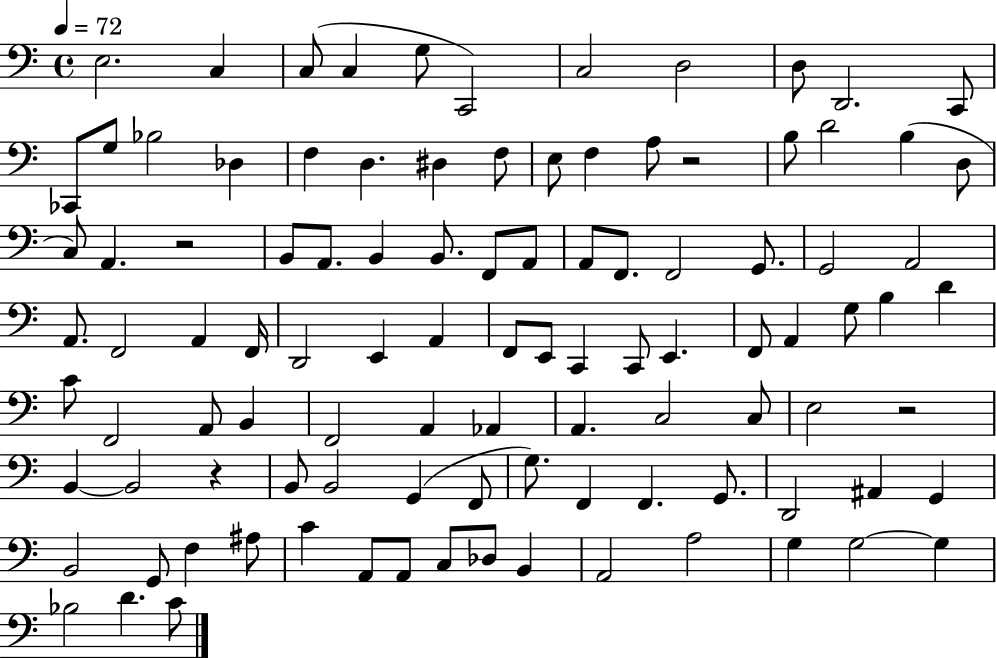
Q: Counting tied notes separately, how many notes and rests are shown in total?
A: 103